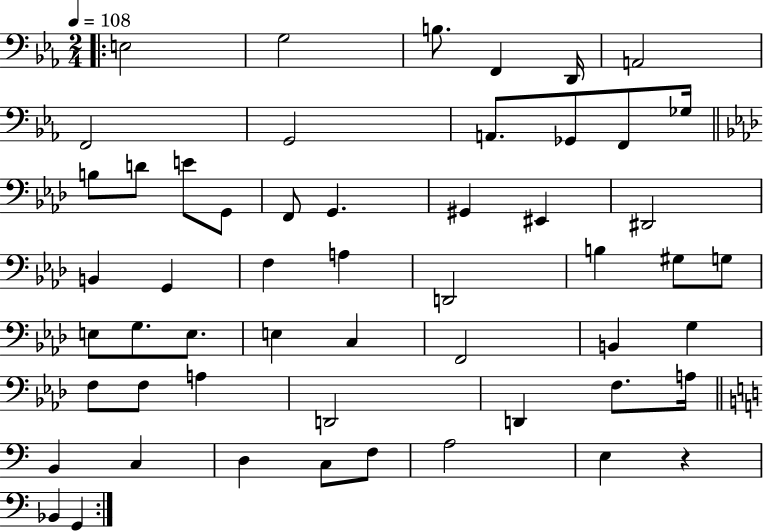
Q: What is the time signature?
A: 2/4